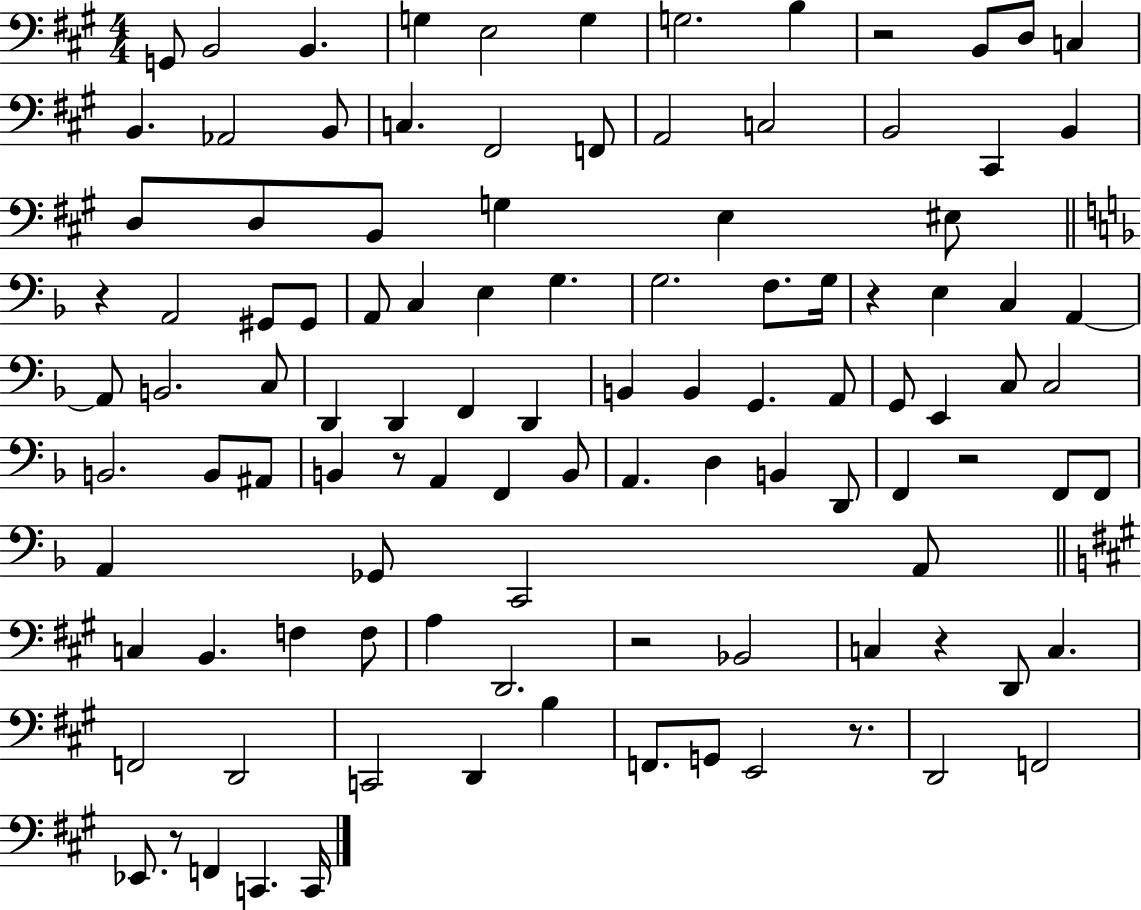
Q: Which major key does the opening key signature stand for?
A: A major